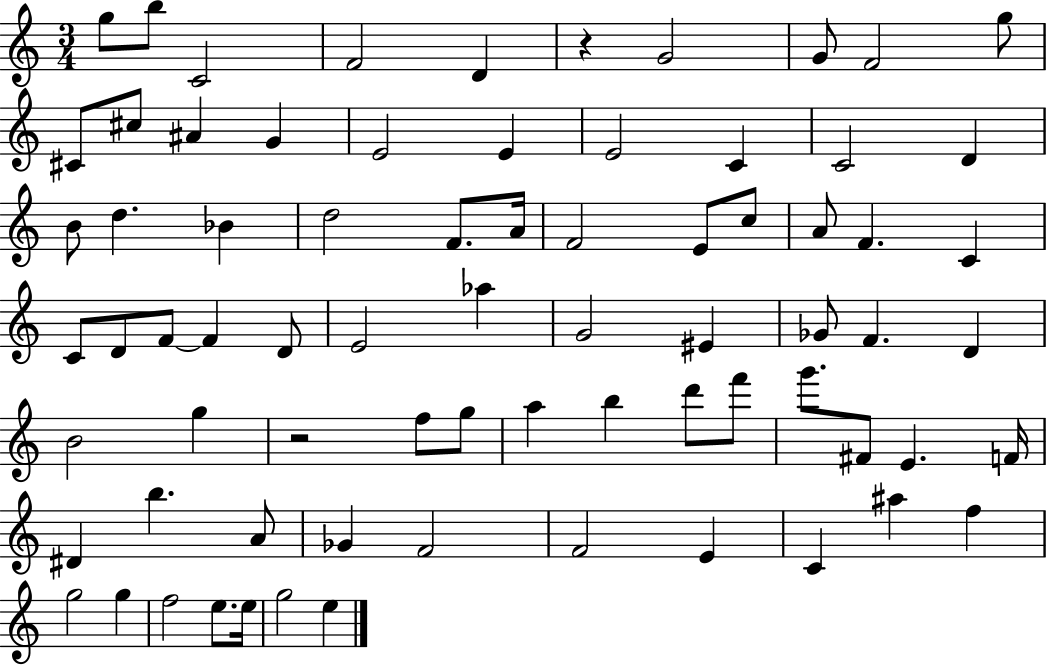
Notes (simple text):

G5/e B5/e C4/h F4/h D4/q R/q G4/h G4/e F4/h G5/e C#4/e C#5/e A#4/q G4/q E4/h E4/q E4/h C4/q C4/h D4/q B4/e D5/q. Bb4/q D5/h F4/e. A4/s F4/h E4/e C5/e A4/e F4/q. C4/q C4/e D4/e F4/e F4/q D4/e E4/h Ab5/q G4/h E#4/q Gb4/e F4/q. D4/q B4/h G5/q R/h F5/e G5/e A5/q B5/q D6/e F6/e G6/e. F#4/e E4/q. F4/s D#4/q B5/q. A4/e Gb4/q F4/h F4/h E4/q C4/q A#5/q F5/q G5/h G5/q F5/h E5/e. E5/s G5/h E5/q